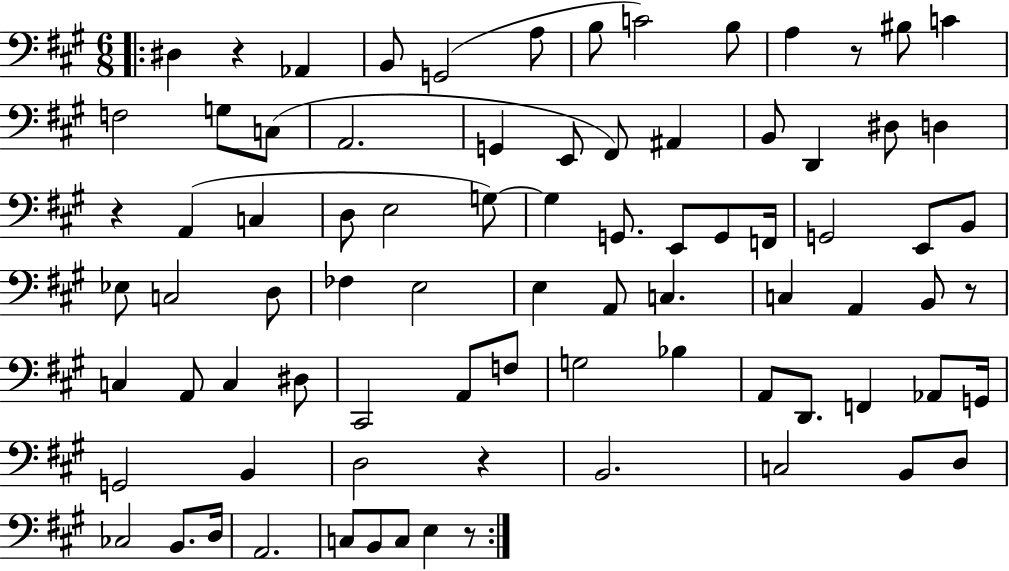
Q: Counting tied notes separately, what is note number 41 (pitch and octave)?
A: E3